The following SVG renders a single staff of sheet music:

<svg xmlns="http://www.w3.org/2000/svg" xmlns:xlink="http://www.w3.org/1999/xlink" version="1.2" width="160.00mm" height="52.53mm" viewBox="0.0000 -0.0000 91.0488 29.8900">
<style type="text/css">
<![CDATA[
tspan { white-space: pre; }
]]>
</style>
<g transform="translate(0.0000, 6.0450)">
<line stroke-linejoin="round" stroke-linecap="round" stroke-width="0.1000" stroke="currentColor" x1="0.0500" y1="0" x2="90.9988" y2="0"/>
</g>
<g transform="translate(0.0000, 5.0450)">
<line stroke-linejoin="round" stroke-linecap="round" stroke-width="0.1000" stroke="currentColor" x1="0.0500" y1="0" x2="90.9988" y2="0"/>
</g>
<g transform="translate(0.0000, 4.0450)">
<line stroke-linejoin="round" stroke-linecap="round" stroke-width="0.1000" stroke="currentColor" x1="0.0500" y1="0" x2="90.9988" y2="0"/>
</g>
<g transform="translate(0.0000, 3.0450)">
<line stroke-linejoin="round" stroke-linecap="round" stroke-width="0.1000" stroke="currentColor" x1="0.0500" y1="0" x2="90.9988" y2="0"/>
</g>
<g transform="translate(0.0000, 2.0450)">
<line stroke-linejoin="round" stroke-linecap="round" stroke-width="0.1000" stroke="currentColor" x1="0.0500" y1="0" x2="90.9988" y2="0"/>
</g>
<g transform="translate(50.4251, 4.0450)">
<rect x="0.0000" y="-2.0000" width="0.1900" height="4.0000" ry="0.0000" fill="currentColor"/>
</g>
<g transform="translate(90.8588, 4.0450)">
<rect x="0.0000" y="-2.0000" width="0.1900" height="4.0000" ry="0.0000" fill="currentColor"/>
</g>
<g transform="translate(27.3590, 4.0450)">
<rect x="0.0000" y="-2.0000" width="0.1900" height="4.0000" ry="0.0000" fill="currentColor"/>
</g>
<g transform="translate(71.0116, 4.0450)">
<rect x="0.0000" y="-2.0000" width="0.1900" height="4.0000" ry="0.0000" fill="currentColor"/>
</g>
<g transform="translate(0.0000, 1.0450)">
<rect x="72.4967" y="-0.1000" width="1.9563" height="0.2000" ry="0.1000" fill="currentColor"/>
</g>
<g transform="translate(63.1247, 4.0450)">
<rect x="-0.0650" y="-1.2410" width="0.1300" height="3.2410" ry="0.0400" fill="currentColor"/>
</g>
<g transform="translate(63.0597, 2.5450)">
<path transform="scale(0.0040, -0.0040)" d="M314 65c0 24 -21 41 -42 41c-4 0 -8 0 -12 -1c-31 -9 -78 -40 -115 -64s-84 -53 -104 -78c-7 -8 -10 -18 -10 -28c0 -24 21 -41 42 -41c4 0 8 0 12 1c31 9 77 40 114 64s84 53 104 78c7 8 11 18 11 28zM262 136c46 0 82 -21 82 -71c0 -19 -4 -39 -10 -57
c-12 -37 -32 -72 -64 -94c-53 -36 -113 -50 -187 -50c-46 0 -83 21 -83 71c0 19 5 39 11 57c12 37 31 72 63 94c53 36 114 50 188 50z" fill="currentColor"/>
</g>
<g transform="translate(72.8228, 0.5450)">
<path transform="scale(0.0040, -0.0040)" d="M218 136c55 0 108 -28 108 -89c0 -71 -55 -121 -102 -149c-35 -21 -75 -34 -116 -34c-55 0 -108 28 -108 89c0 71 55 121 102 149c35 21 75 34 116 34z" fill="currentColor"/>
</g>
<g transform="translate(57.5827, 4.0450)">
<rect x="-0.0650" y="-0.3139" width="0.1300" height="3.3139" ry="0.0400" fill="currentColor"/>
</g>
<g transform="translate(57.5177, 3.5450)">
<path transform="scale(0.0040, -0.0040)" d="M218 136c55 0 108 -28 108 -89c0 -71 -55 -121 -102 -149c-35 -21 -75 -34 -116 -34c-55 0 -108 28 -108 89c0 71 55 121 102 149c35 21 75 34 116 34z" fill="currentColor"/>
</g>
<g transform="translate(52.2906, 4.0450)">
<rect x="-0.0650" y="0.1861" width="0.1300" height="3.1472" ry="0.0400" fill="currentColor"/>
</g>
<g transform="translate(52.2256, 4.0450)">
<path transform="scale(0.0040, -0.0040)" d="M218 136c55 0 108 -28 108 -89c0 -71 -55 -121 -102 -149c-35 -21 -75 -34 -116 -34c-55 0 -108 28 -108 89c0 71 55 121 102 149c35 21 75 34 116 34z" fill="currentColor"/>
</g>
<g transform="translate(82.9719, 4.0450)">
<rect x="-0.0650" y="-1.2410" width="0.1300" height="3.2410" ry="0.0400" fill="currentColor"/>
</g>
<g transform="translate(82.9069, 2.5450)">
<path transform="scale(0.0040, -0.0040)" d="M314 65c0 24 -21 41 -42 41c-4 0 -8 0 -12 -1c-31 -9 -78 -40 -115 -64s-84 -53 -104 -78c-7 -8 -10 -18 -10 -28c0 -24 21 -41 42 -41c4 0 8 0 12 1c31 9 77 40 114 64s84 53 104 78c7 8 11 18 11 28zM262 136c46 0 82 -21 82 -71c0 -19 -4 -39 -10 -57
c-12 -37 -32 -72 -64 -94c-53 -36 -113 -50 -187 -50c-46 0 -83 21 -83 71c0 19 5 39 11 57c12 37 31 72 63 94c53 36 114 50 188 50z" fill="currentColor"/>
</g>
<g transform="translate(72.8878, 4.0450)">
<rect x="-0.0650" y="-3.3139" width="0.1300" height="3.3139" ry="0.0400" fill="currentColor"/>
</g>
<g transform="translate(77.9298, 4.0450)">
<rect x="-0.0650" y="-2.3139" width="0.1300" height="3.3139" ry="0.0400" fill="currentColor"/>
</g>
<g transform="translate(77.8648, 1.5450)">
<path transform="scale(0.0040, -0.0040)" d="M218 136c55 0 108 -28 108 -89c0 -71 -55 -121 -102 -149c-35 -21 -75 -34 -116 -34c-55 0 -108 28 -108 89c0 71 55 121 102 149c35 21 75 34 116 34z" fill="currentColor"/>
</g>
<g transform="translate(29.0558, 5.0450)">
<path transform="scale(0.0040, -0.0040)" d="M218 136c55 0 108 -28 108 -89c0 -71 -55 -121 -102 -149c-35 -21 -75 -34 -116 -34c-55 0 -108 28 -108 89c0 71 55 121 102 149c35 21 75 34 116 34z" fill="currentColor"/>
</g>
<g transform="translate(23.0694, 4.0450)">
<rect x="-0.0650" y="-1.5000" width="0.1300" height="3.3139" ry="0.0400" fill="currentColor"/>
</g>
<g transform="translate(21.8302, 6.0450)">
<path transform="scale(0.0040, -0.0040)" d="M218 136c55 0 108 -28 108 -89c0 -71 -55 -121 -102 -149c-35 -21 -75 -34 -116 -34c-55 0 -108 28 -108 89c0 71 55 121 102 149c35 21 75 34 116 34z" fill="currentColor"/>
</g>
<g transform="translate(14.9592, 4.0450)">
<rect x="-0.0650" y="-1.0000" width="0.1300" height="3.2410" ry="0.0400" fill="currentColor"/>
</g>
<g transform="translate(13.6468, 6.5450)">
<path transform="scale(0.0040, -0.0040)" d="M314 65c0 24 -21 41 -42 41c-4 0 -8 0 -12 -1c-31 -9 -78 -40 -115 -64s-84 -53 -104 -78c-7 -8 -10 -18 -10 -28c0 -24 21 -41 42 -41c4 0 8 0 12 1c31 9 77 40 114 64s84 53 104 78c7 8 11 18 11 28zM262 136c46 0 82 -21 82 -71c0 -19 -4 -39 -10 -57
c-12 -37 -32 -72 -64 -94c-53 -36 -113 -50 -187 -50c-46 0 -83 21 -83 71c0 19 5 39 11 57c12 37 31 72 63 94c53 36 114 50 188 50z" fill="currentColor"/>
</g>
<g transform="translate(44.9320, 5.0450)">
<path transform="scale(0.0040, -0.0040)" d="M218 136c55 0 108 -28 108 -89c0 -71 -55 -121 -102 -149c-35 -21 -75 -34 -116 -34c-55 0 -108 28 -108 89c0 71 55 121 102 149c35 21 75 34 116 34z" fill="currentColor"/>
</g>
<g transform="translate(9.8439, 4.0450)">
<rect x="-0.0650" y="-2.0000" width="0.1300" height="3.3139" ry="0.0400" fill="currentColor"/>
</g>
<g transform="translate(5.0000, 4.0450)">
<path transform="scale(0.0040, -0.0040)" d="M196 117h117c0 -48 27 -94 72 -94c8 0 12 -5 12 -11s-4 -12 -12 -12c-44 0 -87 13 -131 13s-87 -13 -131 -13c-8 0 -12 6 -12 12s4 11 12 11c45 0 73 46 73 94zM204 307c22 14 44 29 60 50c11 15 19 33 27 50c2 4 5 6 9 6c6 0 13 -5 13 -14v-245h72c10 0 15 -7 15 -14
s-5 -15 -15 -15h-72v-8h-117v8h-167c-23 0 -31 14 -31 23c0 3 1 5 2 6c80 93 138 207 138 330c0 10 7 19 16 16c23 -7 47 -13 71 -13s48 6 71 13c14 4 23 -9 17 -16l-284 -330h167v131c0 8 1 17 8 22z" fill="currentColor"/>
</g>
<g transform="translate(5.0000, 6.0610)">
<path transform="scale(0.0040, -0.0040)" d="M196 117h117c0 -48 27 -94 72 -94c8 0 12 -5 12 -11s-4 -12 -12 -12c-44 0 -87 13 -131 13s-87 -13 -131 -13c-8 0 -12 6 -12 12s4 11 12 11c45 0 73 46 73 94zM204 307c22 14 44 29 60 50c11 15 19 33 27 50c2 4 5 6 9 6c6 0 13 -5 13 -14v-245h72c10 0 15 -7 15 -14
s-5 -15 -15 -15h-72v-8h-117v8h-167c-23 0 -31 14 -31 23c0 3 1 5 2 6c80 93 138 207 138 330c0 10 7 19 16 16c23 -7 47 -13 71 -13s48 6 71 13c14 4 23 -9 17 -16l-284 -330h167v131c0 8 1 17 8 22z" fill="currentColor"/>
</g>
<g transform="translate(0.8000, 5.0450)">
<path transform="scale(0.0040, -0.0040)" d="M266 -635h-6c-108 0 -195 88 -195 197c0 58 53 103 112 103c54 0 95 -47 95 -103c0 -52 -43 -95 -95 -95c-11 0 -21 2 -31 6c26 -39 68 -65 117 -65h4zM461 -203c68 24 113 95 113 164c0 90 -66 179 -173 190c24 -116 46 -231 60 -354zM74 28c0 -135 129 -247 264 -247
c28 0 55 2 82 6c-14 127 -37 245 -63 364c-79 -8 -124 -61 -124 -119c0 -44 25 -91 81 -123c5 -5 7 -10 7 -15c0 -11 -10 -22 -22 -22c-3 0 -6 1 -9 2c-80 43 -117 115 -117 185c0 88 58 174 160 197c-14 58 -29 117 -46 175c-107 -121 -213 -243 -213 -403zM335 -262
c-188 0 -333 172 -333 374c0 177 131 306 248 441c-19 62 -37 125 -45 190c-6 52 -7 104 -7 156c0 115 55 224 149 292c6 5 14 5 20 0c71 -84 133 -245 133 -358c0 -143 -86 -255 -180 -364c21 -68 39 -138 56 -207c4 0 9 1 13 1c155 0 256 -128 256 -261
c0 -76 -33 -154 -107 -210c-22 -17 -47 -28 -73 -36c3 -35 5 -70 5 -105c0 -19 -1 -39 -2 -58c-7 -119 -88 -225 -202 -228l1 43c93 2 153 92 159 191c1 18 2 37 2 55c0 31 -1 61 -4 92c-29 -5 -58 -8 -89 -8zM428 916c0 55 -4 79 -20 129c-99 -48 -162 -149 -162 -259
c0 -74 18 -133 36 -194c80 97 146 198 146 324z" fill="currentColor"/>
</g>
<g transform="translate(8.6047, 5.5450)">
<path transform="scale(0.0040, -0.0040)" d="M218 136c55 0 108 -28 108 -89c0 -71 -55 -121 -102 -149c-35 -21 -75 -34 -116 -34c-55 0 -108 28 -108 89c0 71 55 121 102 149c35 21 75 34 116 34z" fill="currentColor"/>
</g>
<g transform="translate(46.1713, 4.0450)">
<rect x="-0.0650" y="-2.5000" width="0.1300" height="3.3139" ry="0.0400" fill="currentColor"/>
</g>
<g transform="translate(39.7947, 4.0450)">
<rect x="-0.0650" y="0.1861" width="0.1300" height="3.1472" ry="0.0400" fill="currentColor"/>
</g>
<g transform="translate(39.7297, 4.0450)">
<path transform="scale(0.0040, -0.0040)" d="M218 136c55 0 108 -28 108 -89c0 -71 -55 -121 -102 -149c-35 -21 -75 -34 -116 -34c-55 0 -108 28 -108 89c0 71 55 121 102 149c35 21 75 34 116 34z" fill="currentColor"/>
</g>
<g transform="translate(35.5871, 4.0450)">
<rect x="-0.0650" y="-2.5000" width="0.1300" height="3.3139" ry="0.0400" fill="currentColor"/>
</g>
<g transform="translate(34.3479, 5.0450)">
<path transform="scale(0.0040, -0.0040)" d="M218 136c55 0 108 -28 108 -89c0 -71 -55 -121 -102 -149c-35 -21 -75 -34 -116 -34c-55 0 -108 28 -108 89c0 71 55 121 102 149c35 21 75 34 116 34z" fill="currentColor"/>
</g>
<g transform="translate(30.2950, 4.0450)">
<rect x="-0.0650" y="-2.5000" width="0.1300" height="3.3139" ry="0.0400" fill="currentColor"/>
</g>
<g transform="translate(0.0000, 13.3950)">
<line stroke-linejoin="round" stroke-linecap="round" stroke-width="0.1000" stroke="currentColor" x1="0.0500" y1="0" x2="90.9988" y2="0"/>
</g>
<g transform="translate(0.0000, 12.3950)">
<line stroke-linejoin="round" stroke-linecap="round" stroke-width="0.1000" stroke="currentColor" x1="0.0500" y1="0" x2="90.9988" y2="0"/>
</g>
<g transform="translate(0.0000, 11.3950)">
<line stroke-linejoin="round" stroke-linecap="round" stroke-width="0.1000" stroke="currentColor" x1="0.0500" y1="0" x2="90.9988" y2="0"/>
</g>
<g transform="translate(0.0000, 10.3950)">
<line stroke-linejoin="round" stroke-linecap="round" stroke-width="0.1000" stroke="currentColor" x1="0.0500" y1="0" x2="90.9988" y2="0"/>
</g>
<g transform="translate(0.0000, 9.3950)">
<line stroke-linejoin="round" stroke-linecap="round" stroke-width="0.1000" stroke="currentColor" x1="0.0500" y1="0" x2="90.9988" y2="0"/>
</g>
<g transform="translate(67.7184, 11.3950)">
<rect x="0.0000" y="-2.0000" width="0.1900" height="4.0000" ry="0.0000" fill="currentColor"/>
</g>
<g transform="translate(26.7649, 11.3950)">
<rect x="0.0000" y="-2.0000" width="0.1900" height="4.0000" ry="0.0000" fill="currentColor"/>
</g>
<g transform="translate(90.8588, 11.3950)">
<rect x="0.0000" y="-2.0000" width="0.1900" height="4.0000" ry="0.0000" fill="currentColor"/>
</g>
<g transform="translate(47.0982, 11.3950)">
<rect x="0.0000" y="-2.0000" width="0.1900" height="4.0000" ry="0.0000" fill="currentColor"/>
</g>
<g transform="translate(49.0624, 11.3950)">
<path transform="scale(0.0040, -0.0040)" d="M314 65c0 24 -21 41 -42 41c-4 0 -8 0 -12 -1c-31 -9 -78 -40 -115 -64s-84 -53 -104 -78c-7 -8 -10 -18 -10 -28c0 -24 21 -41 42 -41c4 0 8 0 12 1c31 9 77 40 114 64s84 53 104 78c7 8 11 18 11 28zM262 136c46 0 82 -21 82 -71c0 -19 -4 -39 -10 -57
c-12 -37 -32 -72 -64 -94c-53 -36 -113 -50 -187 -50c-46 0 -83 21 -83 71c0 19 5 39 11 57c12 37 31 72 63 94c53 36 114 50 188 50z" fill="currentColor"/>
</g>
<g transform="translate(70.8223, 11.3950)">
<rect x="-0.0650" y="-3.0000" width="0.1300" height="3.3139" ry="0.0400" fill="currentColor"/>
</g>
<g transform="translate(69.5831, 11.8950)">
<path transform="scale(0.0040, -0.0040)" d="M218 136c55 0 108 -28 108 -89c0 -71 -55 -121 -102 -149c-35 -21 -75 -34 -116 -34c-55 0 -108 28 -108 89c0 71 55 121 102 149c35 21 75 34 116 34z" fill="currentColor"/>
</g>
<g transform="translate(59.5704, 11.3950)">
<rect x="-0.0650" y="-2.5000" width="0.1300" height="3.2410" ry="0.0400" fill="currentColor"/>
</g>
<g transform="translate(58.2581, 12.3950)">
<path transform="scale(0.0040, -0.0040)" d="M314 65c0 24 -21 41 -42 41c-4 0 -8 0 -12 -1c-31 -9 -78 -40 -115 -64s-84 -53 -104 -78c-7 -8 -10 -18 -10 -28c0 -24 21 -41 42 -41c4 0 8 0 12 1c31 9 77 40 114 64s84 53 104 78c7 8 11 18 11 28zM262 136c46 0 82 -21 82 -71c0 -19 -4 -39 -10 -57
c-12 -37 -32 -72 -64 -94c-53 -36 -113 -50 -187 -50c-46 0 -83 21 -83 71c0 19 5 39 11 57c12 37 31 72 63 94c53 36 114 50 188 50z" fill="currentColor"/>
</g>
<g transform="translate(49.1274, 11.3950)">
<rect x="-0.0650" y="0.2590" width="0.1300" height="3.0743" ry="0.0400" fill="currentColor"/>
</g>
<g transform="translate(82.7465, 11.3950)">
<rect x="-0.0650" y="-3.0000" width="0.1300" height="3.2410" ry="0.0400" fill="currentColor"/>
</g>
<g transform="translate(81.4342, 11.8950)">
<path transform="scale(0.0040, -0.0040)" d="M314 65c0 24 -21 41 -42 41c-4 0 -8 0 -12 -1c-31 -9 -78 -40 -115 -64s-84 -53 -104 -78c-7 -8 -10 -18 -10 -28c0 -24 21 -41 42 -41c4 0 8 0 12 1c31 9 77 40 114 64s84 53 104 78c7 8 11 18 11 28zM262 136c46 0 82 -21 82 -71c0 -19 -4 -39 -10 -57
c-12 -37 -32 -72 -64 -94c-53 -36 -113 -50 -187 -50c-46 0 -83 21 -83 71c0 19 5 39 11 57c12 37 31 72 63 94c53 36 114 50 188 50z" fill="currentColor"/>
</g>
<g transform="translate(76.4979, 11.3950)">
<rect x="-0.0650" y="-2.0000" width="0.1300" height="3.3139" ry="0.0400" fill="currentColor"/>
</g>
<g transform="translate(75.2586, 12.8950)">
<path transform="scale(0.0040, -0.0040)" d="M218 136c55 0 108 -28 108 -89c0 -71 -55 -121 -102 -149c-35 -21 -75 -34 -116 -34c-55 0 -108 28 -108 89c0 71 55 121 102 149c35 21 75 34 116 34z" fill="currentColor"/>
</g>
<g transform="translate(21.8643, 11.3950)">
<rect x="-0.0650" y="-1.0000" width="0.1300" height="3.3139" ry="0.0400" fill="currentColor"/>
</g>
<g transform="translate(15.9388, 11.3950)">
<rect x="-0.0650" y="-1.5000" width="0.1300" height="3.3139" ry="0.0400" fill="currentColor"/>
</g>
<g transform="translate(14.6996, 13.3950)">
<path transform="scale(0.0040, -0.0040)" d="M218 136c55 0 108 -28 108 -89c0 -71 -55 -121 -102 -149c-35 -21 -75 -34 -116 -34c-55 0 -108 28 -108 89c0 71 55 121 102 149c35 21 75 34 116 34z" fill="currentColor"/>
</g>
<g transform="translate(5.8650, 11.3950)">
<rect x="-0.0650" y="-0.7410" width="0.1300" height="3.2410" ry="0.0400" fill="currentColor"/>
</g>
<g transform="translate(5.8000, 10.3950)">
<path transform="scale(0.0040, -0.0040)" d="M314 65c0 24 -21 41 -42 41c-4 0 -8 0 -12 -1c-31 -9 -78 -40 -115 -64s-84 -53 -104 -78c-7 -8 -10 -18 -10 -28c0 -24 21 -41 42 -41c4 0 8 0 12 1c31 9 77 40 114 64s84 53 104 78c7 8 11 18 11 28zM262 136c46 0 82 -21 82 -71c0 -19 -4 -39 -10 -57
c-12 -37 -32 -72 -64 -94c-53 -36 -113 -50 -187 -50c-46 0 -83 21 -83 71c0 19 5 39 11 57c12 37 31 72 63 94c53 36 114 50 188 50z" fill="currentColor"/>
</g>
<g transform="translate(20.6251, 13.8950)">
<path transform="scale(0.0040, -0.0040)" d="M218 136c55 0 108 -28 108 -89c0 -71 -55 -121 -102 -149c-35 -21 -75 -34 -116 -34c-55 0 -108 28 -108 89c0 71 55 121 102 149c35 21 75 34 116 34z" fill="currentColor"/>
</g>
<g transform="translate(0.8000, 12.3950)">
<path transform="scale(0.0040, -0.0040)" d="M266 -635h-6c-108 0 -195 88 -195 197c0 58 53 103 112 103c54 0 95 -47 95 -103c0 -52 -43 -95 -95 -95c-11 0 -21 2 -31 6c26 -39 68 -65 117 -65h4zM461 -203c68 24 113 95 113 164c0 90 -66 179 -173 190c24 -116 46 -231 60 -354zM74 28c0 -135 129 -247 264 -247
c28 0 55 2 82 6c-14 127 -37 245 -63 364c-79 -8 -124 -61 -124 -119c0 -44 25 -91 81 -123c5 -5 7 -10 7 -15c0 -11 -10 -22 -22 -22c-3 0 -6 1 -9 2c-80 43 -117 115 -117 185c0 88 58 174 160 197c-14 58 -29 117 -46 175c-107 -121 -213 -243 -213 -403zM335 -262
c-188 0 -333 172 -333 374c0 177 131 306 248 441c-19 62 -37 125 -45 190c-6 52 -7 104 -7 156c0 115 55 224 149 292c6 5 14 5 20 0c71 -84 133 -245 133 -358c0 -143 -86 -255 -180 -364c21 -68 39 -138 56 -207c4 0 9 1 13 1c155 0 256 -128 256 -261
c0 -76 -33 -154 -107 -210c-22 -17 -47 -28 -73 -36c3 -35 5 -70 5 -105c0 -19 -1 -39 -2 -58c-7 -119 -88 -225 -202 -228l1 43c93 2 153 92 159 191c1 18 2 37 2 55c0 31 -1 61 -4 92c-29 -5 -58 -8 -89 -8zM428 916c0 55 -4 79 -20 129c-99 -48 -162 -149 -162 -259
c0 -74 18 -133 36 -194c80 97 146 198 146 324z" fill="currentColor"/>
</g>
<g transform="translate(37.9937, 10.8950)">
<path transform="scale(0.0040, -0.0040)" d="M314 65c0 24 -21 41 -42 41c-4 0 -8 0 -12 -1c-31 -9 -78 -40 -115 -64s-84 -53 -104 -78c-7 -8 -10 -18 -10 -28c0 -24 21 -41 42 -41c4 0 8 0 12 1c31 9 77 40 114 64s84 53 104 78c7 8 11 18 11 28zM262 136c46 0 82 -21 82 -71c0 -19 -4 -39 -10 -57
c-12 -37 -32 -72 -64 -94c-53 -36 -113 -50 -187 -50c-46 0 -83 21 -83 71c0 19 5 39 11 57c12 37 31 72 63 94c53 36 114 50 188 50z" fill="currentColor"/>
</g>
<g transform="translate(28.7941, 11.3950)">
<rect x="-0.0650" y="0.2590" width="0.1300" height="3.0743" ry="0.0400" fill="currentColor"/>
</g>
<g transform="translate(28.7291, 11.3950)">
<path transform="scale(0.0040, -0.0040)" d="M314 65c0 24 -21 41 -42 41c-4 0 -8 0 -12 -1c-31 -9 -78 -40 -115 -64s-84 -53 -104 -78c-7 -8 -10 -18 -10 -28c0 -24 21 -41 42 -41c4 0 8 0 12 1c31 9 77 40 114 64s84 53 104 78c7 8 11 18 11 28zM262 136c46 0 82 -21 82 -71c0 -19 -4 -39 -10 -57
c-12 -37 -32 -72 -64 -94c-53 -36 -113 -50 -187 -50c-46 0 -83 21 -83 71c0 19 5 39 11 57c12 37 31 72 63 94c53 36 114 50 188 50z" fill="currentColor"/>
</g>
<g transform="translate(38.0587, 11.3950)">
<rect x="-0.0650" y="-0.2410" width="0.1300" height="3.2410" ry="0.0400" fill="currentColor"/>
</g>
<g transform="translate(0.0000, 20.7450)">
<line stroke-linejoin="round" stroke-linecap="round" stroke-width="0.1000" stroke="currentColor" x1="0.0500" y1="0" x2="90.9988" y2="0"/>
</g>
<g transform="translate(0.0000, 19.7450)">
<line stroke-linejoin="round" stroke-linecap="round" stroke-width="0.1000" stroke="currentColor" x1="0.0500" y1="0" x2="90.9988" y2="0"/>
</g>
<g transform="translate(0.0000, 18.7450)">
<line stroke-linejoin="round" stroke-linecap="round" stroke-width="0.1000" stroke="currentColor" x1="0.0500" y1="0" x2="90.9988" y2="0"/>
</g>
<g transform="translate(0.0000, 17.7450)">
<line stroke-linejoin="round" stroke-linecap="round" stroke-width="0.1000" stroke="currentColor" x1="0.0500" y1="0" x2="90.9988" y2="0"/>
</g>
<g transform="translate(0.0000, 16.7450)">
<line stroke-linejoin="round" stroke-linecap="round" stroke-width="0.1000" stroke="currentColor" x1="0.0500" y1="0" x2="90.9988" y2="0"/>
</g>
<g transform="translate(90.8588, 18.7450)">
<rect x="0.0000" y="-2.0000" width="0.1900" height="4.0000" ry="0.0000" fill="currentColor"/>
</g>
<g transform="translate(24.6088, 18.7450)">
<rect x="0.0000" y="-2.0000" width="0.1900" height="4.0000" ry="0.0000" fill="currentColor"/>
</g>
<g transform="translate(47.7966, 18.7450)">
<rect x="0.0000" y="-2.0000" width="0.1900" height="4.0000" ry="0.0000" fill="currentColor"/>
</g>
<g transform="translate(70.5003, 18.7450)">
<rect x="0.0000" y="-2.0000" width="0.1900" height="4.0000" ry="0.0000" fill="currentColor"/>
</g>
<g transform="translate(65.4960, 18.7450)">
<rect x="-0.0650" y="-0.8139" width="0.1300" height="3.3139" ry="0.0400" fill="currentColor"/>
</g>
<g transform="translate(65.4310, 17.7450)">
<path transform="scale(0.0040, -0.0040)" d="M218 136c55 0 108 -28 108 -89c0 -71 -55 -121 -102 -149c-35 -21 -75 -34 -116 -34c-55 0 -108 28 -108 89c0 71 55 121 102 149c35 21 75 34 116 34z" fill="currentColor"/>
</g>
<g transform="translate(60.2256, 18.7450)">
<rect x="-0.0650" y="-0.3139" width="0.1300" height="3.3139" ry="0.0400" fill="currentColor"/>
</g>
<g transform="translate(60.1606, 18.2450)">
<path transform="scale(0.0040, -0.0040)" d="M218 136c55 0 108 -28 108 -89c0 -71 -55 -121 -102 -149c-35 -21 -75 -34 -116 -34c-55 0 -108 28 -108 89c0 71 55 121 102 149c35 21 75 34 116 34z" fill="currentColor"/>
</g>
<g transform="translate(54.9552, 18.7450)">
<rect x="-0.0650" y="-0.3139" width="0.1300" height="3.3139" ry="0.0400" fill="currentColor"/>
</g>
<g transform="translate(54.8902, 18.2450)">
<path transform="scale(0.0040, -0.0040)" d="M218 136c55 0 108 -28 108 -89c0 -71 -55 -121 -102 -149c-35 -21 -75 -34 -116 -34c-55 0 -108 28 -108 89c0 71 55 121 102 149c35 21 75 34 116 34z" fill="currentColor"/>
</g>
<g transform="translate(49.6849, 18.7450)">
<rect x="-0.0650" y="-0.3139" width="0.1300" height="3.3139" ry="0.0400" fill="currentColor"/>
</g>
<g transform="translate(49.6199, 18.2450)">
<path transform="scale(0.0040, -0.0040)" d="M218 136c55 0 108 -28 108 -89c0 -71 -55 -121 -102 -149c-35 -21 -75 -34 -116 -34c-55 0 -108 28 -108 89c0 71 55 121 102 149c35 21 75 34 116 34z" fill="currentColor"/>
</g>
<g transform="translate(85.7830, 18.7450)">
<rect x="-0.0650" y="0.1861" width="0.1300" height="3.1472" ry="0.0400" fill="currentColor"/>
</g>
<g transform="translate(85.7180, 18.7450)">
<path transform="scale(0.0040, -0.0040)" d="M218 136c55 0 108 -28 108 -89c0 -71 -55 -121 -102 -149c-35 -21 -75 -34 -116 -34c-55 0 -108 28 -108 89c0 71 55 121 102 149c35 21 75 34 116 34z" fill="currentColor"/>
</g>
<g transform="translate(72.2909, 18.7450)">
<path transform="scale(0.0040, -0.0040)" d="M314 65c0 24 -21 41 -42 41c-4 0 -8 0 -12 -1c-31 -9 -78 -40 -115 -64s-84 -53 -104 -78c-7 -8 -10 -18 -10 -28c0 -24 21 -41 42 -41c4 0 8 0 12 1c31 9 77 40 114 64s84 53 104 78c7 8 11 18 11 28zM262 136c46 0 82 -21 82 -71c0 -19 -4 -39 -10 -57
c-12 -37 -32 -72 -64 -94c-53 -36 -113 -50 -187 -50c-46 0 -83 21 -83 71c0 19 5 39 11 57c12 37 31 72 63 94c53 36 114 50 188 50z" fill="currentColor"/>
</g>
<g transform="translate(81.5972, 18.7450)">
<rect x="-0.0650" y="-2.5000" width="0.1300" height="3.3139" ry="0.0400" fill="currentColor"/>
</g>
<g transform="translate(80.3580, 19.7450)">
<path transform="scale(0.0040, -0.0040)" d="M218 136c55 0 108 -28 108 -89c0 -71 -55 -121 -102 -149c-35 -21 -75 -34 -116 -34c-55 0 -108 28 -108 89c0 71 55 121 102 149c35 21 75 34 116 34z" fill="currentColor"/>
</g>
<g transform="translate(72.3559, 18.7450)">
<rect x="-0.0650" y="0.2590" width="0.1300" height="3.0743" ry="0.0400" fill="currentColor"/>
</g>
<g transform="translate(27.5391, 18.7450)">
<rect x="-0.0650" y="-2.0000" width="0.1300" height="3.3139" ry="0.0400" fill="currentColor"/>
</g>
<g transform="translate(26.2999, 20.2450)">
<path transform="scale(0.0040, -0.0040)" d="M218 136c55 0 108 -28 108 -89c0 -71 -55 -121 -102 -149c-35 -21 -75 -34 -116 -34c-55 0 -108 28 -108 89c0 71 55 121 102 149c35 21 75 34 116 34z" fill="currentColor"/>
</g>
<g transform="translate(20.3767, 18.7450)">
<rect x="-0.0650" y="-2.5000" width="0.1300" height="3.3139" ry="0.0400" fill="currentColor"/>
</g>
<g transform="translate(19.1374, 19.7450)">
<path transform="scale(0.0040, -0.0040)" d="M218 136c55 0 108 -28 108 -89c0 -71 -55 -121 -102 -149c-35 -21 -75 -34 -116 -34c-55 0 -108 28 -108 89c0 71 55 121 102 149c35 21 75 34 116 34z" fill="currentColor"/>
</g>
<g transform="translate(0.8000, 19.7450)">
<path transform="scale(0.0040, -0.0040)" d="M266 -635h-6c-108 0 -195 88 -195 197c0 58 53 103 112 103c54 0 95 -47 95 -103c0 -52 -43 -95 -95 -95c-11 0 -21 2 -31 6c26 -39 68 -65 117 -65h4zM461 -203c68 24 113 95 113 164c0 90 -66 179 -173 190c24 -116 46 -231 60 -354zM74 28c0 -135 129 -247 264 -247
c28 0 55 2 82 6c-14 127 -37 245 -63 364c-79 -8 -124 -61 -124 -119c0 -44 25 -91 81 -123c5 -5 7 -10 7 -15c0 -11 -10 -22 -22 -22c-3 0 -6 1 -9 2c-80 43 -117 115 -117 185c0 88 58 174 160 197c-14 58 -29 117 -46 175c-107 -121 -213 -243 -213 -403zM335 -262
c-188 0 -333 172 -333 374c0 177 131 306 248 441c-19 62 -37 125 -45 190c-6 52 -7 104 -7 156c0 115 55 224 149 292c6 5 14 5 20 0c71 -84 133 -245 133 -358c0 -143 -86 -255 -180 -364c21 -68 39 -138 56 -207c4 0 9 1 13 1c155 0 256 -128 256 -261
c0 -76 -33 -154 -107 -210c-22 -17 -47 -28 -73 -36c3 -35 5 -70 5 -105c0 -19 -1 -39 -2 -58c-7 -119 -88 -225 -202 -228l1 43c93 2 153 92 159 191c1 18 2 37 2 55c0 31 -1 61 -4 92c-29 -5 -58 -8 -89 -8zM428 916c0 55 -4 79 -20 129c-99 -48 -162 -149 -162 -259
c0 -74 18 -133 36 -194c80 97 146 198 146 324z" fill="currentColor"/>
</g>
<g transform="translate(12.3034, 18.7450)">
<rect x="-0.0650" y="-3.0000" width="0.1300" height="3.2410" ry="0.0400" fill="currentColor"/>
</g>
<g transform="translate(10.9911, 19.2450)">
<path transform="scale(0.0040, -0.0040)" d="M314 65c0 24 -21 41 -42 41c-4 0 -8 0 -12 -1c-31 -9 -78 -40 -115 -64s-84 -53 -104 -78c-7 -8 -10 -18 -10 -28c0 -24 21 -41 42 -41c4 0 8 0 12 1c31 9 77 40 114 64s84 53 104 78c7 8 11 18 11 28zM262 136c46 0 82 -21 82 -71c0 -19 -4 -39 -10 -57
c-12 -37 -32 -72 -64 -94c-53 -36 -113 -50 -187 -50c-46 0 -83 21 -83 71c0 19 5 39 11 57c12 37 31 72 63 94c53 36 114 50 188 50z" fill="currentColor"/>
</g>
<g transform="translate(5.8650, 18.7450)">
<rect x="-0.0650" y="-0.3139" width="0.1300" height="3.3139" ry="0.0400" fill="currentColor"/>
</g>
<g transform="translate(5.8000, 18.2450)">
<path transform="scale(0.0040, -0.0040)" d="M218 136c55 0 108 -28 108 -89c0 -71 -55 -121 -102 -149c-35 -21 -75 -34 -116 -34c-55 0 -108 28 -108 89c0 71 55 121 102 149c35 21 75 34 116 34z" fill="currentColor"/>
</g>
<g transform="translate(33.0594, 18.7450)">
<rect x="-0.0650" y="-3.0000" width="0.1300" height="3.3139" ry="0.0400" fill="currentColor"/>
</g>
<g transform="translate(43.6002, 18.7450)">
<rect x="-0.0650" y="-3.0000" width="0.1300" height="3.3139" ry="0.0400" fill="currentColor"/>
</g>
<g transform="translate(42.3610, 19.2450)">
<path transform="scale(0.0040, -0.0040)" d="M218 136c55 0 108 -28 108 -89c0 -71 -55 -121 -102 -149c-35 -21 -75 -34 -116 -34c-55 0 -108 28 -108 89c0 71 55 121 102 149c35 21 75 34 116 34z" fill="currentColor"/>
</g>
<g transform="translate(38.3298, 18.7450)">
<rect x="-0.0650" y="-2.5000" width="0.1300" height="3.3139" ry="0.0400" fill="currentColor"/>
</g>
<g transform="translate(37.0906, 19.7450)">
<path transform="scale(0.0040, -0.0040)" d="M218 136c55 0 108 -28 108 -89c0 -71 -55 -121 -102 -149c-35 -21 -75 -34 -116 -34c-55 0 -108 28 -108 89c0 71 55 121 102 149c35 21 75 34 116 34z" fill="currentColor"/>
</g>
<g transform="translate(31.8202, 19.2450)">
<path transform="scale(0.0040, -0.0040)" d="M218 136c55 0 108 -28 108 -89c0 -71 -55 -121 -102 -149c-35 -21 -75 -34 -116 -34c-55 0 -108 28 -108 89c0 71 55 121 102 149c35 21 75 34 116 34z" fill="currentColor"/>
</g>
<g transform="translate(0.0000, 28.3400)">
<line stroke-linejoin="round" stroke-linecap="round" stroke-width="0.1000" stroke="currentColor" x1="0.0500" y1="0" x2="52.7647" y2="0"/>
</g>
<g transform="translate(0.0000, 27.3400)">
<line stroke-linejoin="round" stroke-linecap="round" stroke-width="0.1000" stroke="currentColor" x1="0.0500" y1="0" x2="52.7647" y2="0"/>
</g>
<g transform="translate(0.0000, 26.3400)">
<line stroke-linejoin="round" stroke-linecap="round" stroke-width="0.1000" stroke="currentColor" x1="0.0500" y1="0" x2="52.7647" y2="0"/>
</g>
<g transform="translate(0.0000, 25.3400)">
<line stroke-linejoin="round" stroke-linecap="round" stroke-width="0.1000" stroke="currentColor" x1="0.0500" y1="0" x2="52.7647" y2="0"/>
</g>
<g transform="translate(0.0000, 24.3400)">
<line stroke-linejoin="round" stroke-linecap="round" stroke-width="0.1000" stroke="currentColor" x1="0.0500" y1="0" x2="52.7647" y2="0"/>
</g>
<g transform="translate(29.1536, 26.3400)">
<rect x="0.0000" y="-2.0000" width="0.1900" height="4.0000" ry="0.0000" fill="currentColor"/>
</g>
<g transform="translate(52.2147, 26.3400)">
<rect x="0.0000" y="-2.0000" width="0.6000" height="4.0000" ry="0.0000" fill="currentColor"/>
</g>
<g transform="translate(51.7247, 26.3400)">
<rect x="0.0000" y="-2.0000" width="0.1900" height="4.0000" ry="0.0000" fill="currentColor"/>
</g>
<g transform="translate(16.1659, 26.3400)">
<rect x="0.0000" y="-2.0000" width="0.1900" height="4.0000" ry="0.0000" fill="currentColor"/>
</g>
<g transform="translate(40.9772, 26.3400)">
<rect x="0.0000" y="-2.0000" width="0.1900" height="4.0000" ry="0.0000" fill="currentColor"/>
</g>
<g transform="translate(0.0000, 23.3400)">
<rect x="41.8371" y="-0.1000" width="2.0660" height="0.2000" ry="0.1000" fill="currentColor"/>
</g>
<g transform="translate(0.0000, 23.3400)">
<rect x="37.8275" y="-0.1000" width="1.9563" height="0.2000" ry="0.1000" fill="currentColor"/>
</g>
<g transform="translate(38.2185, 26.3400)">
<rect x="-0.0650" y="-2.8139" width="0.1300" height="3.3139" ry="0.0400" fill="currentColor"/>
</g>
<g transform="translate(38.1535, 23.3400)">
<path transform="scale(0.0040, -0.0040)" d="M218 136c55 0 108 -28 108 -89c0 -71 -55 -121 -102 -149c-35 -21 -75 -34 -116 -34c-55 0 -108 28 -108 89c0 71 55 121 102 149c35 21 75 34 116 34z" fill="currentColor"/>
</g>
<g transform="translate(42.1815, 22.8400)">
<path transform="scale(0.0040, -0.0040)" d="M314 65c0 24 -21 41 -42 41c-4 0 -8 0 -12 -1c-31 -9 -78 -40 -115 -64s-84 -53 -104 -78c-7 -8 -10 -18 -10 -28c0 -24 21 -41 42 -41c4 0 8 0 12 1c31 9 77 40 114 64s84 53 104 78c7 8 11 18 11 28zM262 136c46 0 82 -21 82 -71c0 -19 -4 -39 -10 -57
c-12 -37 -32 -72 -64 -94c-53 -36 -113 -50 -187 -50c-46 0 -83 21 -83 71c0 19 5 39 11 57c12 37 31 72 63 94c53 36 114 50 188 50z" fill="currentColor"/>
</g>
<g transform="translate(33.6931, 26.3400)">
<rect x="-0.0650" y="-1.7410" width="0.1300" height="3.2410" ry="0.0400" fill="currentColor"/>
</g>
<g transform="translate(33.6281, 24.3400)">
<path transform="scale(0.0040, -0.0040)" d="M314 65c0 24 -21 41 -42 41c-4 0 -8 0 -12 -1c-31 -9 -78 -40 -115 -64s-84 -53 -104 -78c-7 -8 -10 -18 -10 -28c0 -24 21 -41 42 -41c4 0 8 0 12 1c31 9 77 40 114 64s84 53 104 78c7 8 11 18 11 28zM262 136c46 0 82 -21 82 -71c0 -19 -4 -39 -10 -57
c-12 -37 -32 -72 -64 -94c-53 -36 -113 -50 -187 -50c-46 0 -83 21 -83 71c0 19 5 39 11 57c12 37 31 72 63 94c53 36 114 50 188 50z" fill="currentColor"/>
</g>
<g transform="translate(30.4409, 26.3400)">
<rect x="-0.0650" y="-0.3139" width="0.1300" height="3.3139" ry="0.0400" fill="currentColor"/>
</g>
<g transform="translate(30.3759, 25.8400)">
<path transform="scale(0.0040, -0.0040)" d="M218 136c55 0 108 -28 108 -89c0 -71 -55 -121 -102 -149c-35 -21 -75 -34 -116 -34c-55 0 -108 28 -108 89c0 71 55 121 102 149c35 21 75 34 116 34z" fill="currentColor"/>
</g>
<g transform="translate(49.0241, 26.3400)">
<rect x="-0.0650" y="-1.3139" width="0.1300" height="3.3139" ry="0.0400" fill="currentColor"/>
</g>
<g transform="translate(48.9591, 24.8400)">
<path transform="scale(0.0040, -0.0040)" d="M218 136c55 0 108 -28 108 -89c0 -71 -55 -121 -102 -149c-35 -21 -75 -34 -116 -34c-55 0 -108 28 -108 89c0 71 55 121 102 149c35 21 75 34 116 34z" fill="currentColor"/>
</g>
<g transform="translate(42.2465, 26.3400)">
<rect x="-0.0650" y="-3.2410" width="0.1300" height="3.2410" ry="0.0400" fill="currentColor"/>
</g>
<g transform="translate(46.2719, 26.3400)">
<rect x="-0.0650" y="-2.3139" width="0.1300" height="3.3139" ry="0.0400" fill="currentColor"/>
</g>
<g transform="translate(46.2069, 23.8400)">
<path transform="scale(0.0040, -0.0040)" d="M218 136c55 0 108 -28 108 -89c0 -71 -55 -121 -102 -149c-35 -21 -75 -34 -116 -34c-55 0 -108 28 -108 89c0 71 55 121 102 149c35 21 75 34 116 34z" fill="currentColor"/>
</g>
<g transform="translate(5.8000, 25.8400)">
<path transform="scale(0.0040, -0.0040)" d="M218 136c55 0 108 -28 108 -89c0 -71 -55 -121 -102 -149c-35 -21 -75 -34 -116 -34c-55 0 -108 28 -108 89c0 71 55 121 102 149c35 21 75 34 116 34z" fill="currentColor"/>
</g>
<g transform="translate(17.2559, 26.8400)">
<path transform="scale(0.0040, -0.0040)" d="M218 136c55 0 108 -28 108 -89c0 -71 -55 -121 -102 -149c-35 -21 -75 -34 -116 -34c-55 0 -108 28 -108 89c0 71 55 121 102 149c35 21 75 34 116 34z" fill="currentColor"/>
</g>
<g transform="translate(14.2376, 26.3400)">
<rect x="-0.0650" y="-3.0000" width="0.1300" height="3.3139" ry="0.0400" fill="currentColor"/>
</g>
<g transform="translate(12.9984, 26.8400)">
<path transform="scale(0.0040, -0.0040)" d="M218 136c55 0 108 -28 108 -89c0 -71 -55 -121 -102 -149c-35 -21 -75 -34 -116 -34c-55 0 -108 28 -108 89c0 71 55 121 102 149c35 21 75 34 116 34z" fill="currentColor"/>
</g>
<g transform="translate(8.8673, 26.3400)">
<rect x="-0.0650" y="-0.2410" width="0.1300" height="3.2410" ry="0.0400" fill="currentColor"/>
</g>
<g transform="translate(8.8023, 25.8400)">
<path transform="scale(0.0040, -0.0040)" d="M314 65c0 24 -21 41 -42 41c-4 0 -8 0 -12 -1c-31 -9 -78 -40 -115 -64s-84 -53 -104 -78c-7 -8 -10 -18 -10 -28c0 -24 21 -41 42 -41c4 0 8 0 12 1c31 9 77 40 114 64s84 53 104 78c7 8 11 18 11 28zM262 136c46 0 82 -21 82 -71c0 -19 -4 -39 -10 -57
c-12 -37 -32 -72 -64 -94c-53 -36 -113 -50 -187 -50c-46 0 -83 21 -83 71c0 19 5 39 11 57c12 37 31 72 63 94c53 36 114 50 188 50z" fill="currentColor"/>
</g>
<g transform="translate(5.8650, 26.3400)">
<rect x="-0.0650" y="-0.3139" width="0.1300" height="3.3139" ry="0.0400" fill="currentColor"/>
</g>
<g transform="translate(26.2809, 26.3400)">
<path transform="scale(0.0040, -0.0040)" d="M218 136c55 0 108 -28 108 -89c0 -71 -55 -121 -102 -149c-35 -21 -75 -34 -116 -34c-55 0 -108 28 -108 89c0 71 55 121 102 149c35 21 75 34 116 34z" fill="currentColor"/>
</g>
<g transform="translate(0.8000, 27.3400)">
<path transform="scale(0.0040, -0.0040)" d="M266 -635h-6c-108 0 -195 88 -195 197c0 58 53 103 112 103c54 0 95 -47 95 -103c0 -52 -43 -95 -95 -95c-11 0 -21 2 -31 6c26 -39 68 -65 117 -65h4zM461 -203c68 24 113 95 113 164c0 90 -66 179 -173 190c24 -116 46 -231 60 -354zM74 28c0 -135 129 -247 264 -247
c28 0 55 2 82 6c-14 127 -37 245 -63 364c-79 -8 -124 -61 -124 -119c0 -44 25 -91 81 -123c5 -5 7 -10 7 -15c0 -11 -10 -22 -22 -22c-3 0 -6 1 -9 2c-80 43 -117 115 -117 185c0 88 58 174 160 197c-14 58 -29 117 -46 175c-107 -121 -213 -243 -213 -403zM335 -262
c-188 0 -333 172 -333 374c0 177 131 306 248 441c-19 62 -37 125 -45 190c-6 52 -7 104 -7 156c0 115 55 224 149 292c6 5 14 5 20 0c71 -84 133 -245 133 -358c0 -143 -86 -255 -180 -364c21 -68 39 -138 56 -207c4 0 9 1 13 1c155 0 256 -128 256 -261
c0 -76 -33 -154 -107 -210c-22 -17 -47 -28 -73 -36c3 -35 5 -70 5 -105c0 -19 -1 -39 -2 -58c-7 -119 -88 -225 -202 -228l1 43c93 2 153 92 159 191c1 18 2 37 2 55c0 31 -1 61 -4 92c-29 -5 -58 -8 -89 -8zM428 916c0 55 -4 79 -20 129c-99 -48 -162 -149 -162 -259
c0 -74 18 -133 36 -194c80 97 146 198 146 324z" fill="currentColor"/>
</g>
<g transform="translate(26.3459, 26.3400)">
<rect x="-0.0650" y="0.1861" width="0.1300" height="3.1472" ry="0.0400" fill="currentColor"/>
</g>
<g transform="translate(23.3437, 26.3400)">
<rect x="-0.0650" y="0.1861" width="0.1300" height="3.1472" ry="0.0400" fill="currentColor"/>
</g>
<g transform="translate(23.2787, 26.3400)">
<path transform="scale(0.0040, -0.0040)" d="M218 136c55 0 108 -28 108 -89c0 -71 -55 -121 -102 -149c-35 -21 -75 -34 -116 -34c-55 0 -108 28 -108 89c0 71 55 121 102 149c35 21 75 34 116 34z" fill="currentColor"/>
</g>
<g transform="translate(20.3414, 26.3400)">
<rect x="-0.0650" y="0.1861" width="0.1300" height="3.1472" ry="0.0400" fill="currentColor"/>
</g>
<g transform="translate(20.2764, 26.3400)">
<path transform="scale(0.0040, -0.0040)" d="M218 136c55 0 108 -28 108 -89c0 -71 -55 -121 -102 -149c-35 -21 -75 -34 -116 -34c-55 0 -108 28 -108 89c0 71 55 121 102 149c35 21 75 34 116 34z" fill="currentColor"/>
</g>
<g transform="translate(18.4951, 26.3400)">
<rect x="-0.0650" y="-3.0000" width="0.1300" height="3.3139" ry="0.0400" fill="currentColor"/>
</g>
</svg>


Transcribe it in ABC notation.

X:1
T:
M:4/4
L:1/8
K:C
F2 D4 E2 | G2 G2 B2 G2 | B2 c2 e4 | b2 g2 e4 |
d4 E2 D2 | B4 c4 | B4 G4 | A2 F2 A4 |
c2 A4 G2 | F2 A2 G2 A2 | c2 c2 c2 d2 | B4 G2 B2 |
c2 c4 A2 | A2 B2 B2 B2 | c2 f4 a2 | b4 g2 e2 |]